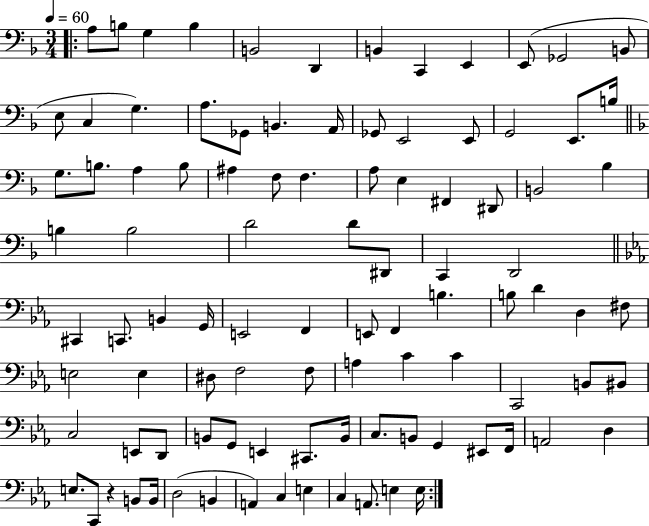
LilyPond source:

{
  \clef bass
  \numericTimeSignature
  \time 3/4
  \key f \major
  \tempo 4 = 60
  \repeat volta 2 { \bar ".|:" a8 b8 g4 b4 | b,2 d,4 | b,4 c,4 e,4 | e,8( ges,2 b,8 | \break e8 c4 g4.) | a8. ges,8 b,4. a,16 | ges,8 e,2 e,8 | g,2 e,8. b16 | \break \bar "||" \break \key f \major g8. b8. a4 b8 | ais4 f8 f4. | a8 e4 fis,4 dis,8 | b,2 bes4 | \break b4 b2 | d'2 d'8 dis,8 | c,4 d,2 | \bar "||" \break \key ees \major cis,4 c,8. b,4 g,16 | e,2 f,4 | e,8 f,4 b4. | b8 d'4 d4 fis8 | \break e2 e4 | dis8 f2 f8 | a4 c'4 c'4 | c,2 b,8 bis,8 | \break c2 e,8 d,8 | b,8 g,8 e,4 cis,8. b,16 | c8. b,8 g,4 eis,8 f,16 | a,2 d4 | \break e8. c,8 r4 b,8 b,16 | d2( b,4 | a,4) c4 e4 | c4 a,8. e4 e16 | \break }
}